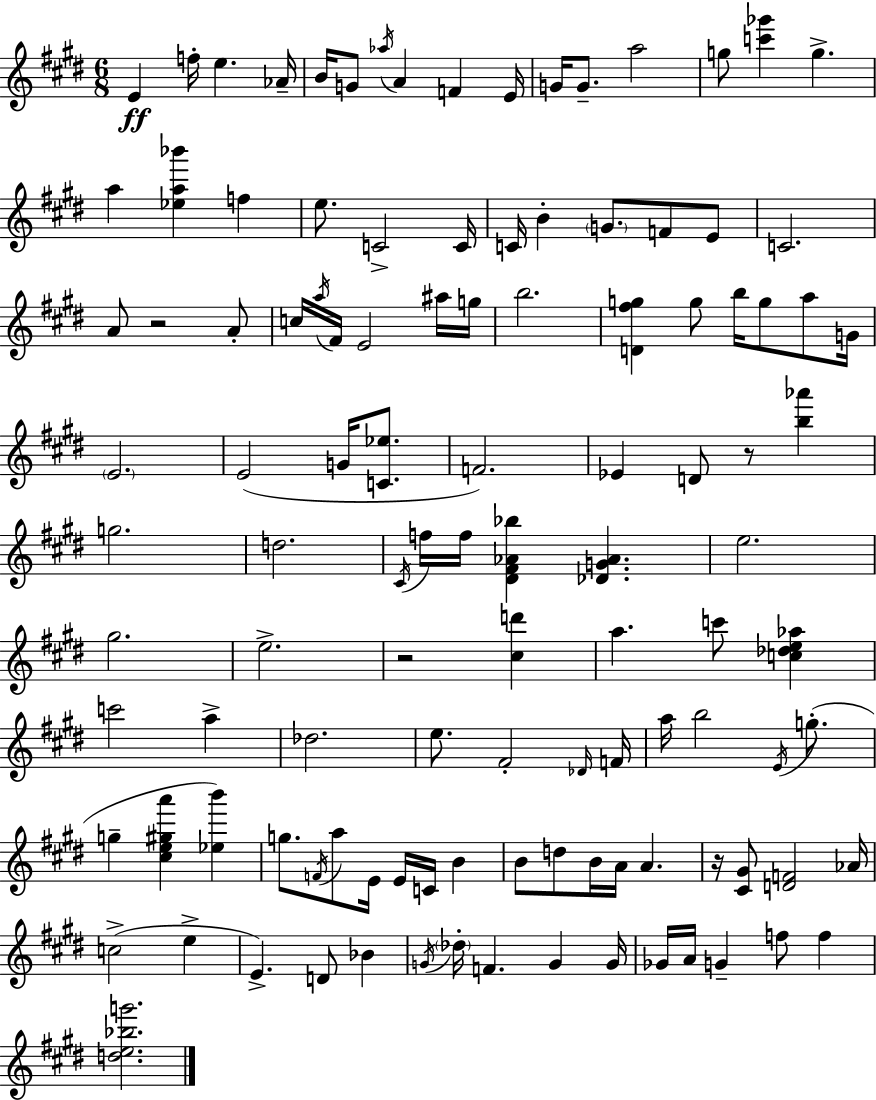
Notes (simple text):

E4/q F5/s E5/q. Ab4/s B4/s G4/e {Ab5/s} A4/q F4/q E4/s G4/s G4/e. A5/h G5/e [C6,Gb6]/q G5/q. A5/q [Eb5,A5,Bb6]/q F5/q E5/e. C4/h C4/s C4/s B4/q G4/e. F4/e E4/e C4/h. A4/e R/h A4/e C5/s {A5/s} F#4/s E4/h A#5/s G5/s B5/h. [D4,F#5,G5]/q G5/e B5/s G5/e A5/e G4/s E4/h. E4/h G4/s [C4,Eb5]/e. F4/h. Eb4/q D4/e R/e [B5,Ab6]/q G5/h. D5/h. {C#4/s} F5/s F5/s [D#4,F#4,Ab4,Bb5]/q [Db4,G4,Ab4]/q. E5/h. G#5/h. E5/h. R/h [C#5,D6]/q A5/q. C6/e [C5,Db5,E5,Ab5]/q C6/h A5/q Db5/h. E5/e. F#4/h {Db4/s} F4/s A5/s B5/h {E4/s} G5/e. G5/q [C#5,E5,G#5,A6]/q [Eb5,B6]/q G5/e. {F4/s} A5/e E4/s E4/s C4/s B4/q B4/e D5/e B4/s A4/s A4/q. R/s [C#4,G#4]/e [D4,F4]/h Ab4/s C5/h E5/q E4/q. D4/e Bb4/q {G4/s} Db5/s F4/q. G4/q G4/s Gb4/s A4/s G4/q F5/e F5/q [D5,E5,Bb5,G6]/h.